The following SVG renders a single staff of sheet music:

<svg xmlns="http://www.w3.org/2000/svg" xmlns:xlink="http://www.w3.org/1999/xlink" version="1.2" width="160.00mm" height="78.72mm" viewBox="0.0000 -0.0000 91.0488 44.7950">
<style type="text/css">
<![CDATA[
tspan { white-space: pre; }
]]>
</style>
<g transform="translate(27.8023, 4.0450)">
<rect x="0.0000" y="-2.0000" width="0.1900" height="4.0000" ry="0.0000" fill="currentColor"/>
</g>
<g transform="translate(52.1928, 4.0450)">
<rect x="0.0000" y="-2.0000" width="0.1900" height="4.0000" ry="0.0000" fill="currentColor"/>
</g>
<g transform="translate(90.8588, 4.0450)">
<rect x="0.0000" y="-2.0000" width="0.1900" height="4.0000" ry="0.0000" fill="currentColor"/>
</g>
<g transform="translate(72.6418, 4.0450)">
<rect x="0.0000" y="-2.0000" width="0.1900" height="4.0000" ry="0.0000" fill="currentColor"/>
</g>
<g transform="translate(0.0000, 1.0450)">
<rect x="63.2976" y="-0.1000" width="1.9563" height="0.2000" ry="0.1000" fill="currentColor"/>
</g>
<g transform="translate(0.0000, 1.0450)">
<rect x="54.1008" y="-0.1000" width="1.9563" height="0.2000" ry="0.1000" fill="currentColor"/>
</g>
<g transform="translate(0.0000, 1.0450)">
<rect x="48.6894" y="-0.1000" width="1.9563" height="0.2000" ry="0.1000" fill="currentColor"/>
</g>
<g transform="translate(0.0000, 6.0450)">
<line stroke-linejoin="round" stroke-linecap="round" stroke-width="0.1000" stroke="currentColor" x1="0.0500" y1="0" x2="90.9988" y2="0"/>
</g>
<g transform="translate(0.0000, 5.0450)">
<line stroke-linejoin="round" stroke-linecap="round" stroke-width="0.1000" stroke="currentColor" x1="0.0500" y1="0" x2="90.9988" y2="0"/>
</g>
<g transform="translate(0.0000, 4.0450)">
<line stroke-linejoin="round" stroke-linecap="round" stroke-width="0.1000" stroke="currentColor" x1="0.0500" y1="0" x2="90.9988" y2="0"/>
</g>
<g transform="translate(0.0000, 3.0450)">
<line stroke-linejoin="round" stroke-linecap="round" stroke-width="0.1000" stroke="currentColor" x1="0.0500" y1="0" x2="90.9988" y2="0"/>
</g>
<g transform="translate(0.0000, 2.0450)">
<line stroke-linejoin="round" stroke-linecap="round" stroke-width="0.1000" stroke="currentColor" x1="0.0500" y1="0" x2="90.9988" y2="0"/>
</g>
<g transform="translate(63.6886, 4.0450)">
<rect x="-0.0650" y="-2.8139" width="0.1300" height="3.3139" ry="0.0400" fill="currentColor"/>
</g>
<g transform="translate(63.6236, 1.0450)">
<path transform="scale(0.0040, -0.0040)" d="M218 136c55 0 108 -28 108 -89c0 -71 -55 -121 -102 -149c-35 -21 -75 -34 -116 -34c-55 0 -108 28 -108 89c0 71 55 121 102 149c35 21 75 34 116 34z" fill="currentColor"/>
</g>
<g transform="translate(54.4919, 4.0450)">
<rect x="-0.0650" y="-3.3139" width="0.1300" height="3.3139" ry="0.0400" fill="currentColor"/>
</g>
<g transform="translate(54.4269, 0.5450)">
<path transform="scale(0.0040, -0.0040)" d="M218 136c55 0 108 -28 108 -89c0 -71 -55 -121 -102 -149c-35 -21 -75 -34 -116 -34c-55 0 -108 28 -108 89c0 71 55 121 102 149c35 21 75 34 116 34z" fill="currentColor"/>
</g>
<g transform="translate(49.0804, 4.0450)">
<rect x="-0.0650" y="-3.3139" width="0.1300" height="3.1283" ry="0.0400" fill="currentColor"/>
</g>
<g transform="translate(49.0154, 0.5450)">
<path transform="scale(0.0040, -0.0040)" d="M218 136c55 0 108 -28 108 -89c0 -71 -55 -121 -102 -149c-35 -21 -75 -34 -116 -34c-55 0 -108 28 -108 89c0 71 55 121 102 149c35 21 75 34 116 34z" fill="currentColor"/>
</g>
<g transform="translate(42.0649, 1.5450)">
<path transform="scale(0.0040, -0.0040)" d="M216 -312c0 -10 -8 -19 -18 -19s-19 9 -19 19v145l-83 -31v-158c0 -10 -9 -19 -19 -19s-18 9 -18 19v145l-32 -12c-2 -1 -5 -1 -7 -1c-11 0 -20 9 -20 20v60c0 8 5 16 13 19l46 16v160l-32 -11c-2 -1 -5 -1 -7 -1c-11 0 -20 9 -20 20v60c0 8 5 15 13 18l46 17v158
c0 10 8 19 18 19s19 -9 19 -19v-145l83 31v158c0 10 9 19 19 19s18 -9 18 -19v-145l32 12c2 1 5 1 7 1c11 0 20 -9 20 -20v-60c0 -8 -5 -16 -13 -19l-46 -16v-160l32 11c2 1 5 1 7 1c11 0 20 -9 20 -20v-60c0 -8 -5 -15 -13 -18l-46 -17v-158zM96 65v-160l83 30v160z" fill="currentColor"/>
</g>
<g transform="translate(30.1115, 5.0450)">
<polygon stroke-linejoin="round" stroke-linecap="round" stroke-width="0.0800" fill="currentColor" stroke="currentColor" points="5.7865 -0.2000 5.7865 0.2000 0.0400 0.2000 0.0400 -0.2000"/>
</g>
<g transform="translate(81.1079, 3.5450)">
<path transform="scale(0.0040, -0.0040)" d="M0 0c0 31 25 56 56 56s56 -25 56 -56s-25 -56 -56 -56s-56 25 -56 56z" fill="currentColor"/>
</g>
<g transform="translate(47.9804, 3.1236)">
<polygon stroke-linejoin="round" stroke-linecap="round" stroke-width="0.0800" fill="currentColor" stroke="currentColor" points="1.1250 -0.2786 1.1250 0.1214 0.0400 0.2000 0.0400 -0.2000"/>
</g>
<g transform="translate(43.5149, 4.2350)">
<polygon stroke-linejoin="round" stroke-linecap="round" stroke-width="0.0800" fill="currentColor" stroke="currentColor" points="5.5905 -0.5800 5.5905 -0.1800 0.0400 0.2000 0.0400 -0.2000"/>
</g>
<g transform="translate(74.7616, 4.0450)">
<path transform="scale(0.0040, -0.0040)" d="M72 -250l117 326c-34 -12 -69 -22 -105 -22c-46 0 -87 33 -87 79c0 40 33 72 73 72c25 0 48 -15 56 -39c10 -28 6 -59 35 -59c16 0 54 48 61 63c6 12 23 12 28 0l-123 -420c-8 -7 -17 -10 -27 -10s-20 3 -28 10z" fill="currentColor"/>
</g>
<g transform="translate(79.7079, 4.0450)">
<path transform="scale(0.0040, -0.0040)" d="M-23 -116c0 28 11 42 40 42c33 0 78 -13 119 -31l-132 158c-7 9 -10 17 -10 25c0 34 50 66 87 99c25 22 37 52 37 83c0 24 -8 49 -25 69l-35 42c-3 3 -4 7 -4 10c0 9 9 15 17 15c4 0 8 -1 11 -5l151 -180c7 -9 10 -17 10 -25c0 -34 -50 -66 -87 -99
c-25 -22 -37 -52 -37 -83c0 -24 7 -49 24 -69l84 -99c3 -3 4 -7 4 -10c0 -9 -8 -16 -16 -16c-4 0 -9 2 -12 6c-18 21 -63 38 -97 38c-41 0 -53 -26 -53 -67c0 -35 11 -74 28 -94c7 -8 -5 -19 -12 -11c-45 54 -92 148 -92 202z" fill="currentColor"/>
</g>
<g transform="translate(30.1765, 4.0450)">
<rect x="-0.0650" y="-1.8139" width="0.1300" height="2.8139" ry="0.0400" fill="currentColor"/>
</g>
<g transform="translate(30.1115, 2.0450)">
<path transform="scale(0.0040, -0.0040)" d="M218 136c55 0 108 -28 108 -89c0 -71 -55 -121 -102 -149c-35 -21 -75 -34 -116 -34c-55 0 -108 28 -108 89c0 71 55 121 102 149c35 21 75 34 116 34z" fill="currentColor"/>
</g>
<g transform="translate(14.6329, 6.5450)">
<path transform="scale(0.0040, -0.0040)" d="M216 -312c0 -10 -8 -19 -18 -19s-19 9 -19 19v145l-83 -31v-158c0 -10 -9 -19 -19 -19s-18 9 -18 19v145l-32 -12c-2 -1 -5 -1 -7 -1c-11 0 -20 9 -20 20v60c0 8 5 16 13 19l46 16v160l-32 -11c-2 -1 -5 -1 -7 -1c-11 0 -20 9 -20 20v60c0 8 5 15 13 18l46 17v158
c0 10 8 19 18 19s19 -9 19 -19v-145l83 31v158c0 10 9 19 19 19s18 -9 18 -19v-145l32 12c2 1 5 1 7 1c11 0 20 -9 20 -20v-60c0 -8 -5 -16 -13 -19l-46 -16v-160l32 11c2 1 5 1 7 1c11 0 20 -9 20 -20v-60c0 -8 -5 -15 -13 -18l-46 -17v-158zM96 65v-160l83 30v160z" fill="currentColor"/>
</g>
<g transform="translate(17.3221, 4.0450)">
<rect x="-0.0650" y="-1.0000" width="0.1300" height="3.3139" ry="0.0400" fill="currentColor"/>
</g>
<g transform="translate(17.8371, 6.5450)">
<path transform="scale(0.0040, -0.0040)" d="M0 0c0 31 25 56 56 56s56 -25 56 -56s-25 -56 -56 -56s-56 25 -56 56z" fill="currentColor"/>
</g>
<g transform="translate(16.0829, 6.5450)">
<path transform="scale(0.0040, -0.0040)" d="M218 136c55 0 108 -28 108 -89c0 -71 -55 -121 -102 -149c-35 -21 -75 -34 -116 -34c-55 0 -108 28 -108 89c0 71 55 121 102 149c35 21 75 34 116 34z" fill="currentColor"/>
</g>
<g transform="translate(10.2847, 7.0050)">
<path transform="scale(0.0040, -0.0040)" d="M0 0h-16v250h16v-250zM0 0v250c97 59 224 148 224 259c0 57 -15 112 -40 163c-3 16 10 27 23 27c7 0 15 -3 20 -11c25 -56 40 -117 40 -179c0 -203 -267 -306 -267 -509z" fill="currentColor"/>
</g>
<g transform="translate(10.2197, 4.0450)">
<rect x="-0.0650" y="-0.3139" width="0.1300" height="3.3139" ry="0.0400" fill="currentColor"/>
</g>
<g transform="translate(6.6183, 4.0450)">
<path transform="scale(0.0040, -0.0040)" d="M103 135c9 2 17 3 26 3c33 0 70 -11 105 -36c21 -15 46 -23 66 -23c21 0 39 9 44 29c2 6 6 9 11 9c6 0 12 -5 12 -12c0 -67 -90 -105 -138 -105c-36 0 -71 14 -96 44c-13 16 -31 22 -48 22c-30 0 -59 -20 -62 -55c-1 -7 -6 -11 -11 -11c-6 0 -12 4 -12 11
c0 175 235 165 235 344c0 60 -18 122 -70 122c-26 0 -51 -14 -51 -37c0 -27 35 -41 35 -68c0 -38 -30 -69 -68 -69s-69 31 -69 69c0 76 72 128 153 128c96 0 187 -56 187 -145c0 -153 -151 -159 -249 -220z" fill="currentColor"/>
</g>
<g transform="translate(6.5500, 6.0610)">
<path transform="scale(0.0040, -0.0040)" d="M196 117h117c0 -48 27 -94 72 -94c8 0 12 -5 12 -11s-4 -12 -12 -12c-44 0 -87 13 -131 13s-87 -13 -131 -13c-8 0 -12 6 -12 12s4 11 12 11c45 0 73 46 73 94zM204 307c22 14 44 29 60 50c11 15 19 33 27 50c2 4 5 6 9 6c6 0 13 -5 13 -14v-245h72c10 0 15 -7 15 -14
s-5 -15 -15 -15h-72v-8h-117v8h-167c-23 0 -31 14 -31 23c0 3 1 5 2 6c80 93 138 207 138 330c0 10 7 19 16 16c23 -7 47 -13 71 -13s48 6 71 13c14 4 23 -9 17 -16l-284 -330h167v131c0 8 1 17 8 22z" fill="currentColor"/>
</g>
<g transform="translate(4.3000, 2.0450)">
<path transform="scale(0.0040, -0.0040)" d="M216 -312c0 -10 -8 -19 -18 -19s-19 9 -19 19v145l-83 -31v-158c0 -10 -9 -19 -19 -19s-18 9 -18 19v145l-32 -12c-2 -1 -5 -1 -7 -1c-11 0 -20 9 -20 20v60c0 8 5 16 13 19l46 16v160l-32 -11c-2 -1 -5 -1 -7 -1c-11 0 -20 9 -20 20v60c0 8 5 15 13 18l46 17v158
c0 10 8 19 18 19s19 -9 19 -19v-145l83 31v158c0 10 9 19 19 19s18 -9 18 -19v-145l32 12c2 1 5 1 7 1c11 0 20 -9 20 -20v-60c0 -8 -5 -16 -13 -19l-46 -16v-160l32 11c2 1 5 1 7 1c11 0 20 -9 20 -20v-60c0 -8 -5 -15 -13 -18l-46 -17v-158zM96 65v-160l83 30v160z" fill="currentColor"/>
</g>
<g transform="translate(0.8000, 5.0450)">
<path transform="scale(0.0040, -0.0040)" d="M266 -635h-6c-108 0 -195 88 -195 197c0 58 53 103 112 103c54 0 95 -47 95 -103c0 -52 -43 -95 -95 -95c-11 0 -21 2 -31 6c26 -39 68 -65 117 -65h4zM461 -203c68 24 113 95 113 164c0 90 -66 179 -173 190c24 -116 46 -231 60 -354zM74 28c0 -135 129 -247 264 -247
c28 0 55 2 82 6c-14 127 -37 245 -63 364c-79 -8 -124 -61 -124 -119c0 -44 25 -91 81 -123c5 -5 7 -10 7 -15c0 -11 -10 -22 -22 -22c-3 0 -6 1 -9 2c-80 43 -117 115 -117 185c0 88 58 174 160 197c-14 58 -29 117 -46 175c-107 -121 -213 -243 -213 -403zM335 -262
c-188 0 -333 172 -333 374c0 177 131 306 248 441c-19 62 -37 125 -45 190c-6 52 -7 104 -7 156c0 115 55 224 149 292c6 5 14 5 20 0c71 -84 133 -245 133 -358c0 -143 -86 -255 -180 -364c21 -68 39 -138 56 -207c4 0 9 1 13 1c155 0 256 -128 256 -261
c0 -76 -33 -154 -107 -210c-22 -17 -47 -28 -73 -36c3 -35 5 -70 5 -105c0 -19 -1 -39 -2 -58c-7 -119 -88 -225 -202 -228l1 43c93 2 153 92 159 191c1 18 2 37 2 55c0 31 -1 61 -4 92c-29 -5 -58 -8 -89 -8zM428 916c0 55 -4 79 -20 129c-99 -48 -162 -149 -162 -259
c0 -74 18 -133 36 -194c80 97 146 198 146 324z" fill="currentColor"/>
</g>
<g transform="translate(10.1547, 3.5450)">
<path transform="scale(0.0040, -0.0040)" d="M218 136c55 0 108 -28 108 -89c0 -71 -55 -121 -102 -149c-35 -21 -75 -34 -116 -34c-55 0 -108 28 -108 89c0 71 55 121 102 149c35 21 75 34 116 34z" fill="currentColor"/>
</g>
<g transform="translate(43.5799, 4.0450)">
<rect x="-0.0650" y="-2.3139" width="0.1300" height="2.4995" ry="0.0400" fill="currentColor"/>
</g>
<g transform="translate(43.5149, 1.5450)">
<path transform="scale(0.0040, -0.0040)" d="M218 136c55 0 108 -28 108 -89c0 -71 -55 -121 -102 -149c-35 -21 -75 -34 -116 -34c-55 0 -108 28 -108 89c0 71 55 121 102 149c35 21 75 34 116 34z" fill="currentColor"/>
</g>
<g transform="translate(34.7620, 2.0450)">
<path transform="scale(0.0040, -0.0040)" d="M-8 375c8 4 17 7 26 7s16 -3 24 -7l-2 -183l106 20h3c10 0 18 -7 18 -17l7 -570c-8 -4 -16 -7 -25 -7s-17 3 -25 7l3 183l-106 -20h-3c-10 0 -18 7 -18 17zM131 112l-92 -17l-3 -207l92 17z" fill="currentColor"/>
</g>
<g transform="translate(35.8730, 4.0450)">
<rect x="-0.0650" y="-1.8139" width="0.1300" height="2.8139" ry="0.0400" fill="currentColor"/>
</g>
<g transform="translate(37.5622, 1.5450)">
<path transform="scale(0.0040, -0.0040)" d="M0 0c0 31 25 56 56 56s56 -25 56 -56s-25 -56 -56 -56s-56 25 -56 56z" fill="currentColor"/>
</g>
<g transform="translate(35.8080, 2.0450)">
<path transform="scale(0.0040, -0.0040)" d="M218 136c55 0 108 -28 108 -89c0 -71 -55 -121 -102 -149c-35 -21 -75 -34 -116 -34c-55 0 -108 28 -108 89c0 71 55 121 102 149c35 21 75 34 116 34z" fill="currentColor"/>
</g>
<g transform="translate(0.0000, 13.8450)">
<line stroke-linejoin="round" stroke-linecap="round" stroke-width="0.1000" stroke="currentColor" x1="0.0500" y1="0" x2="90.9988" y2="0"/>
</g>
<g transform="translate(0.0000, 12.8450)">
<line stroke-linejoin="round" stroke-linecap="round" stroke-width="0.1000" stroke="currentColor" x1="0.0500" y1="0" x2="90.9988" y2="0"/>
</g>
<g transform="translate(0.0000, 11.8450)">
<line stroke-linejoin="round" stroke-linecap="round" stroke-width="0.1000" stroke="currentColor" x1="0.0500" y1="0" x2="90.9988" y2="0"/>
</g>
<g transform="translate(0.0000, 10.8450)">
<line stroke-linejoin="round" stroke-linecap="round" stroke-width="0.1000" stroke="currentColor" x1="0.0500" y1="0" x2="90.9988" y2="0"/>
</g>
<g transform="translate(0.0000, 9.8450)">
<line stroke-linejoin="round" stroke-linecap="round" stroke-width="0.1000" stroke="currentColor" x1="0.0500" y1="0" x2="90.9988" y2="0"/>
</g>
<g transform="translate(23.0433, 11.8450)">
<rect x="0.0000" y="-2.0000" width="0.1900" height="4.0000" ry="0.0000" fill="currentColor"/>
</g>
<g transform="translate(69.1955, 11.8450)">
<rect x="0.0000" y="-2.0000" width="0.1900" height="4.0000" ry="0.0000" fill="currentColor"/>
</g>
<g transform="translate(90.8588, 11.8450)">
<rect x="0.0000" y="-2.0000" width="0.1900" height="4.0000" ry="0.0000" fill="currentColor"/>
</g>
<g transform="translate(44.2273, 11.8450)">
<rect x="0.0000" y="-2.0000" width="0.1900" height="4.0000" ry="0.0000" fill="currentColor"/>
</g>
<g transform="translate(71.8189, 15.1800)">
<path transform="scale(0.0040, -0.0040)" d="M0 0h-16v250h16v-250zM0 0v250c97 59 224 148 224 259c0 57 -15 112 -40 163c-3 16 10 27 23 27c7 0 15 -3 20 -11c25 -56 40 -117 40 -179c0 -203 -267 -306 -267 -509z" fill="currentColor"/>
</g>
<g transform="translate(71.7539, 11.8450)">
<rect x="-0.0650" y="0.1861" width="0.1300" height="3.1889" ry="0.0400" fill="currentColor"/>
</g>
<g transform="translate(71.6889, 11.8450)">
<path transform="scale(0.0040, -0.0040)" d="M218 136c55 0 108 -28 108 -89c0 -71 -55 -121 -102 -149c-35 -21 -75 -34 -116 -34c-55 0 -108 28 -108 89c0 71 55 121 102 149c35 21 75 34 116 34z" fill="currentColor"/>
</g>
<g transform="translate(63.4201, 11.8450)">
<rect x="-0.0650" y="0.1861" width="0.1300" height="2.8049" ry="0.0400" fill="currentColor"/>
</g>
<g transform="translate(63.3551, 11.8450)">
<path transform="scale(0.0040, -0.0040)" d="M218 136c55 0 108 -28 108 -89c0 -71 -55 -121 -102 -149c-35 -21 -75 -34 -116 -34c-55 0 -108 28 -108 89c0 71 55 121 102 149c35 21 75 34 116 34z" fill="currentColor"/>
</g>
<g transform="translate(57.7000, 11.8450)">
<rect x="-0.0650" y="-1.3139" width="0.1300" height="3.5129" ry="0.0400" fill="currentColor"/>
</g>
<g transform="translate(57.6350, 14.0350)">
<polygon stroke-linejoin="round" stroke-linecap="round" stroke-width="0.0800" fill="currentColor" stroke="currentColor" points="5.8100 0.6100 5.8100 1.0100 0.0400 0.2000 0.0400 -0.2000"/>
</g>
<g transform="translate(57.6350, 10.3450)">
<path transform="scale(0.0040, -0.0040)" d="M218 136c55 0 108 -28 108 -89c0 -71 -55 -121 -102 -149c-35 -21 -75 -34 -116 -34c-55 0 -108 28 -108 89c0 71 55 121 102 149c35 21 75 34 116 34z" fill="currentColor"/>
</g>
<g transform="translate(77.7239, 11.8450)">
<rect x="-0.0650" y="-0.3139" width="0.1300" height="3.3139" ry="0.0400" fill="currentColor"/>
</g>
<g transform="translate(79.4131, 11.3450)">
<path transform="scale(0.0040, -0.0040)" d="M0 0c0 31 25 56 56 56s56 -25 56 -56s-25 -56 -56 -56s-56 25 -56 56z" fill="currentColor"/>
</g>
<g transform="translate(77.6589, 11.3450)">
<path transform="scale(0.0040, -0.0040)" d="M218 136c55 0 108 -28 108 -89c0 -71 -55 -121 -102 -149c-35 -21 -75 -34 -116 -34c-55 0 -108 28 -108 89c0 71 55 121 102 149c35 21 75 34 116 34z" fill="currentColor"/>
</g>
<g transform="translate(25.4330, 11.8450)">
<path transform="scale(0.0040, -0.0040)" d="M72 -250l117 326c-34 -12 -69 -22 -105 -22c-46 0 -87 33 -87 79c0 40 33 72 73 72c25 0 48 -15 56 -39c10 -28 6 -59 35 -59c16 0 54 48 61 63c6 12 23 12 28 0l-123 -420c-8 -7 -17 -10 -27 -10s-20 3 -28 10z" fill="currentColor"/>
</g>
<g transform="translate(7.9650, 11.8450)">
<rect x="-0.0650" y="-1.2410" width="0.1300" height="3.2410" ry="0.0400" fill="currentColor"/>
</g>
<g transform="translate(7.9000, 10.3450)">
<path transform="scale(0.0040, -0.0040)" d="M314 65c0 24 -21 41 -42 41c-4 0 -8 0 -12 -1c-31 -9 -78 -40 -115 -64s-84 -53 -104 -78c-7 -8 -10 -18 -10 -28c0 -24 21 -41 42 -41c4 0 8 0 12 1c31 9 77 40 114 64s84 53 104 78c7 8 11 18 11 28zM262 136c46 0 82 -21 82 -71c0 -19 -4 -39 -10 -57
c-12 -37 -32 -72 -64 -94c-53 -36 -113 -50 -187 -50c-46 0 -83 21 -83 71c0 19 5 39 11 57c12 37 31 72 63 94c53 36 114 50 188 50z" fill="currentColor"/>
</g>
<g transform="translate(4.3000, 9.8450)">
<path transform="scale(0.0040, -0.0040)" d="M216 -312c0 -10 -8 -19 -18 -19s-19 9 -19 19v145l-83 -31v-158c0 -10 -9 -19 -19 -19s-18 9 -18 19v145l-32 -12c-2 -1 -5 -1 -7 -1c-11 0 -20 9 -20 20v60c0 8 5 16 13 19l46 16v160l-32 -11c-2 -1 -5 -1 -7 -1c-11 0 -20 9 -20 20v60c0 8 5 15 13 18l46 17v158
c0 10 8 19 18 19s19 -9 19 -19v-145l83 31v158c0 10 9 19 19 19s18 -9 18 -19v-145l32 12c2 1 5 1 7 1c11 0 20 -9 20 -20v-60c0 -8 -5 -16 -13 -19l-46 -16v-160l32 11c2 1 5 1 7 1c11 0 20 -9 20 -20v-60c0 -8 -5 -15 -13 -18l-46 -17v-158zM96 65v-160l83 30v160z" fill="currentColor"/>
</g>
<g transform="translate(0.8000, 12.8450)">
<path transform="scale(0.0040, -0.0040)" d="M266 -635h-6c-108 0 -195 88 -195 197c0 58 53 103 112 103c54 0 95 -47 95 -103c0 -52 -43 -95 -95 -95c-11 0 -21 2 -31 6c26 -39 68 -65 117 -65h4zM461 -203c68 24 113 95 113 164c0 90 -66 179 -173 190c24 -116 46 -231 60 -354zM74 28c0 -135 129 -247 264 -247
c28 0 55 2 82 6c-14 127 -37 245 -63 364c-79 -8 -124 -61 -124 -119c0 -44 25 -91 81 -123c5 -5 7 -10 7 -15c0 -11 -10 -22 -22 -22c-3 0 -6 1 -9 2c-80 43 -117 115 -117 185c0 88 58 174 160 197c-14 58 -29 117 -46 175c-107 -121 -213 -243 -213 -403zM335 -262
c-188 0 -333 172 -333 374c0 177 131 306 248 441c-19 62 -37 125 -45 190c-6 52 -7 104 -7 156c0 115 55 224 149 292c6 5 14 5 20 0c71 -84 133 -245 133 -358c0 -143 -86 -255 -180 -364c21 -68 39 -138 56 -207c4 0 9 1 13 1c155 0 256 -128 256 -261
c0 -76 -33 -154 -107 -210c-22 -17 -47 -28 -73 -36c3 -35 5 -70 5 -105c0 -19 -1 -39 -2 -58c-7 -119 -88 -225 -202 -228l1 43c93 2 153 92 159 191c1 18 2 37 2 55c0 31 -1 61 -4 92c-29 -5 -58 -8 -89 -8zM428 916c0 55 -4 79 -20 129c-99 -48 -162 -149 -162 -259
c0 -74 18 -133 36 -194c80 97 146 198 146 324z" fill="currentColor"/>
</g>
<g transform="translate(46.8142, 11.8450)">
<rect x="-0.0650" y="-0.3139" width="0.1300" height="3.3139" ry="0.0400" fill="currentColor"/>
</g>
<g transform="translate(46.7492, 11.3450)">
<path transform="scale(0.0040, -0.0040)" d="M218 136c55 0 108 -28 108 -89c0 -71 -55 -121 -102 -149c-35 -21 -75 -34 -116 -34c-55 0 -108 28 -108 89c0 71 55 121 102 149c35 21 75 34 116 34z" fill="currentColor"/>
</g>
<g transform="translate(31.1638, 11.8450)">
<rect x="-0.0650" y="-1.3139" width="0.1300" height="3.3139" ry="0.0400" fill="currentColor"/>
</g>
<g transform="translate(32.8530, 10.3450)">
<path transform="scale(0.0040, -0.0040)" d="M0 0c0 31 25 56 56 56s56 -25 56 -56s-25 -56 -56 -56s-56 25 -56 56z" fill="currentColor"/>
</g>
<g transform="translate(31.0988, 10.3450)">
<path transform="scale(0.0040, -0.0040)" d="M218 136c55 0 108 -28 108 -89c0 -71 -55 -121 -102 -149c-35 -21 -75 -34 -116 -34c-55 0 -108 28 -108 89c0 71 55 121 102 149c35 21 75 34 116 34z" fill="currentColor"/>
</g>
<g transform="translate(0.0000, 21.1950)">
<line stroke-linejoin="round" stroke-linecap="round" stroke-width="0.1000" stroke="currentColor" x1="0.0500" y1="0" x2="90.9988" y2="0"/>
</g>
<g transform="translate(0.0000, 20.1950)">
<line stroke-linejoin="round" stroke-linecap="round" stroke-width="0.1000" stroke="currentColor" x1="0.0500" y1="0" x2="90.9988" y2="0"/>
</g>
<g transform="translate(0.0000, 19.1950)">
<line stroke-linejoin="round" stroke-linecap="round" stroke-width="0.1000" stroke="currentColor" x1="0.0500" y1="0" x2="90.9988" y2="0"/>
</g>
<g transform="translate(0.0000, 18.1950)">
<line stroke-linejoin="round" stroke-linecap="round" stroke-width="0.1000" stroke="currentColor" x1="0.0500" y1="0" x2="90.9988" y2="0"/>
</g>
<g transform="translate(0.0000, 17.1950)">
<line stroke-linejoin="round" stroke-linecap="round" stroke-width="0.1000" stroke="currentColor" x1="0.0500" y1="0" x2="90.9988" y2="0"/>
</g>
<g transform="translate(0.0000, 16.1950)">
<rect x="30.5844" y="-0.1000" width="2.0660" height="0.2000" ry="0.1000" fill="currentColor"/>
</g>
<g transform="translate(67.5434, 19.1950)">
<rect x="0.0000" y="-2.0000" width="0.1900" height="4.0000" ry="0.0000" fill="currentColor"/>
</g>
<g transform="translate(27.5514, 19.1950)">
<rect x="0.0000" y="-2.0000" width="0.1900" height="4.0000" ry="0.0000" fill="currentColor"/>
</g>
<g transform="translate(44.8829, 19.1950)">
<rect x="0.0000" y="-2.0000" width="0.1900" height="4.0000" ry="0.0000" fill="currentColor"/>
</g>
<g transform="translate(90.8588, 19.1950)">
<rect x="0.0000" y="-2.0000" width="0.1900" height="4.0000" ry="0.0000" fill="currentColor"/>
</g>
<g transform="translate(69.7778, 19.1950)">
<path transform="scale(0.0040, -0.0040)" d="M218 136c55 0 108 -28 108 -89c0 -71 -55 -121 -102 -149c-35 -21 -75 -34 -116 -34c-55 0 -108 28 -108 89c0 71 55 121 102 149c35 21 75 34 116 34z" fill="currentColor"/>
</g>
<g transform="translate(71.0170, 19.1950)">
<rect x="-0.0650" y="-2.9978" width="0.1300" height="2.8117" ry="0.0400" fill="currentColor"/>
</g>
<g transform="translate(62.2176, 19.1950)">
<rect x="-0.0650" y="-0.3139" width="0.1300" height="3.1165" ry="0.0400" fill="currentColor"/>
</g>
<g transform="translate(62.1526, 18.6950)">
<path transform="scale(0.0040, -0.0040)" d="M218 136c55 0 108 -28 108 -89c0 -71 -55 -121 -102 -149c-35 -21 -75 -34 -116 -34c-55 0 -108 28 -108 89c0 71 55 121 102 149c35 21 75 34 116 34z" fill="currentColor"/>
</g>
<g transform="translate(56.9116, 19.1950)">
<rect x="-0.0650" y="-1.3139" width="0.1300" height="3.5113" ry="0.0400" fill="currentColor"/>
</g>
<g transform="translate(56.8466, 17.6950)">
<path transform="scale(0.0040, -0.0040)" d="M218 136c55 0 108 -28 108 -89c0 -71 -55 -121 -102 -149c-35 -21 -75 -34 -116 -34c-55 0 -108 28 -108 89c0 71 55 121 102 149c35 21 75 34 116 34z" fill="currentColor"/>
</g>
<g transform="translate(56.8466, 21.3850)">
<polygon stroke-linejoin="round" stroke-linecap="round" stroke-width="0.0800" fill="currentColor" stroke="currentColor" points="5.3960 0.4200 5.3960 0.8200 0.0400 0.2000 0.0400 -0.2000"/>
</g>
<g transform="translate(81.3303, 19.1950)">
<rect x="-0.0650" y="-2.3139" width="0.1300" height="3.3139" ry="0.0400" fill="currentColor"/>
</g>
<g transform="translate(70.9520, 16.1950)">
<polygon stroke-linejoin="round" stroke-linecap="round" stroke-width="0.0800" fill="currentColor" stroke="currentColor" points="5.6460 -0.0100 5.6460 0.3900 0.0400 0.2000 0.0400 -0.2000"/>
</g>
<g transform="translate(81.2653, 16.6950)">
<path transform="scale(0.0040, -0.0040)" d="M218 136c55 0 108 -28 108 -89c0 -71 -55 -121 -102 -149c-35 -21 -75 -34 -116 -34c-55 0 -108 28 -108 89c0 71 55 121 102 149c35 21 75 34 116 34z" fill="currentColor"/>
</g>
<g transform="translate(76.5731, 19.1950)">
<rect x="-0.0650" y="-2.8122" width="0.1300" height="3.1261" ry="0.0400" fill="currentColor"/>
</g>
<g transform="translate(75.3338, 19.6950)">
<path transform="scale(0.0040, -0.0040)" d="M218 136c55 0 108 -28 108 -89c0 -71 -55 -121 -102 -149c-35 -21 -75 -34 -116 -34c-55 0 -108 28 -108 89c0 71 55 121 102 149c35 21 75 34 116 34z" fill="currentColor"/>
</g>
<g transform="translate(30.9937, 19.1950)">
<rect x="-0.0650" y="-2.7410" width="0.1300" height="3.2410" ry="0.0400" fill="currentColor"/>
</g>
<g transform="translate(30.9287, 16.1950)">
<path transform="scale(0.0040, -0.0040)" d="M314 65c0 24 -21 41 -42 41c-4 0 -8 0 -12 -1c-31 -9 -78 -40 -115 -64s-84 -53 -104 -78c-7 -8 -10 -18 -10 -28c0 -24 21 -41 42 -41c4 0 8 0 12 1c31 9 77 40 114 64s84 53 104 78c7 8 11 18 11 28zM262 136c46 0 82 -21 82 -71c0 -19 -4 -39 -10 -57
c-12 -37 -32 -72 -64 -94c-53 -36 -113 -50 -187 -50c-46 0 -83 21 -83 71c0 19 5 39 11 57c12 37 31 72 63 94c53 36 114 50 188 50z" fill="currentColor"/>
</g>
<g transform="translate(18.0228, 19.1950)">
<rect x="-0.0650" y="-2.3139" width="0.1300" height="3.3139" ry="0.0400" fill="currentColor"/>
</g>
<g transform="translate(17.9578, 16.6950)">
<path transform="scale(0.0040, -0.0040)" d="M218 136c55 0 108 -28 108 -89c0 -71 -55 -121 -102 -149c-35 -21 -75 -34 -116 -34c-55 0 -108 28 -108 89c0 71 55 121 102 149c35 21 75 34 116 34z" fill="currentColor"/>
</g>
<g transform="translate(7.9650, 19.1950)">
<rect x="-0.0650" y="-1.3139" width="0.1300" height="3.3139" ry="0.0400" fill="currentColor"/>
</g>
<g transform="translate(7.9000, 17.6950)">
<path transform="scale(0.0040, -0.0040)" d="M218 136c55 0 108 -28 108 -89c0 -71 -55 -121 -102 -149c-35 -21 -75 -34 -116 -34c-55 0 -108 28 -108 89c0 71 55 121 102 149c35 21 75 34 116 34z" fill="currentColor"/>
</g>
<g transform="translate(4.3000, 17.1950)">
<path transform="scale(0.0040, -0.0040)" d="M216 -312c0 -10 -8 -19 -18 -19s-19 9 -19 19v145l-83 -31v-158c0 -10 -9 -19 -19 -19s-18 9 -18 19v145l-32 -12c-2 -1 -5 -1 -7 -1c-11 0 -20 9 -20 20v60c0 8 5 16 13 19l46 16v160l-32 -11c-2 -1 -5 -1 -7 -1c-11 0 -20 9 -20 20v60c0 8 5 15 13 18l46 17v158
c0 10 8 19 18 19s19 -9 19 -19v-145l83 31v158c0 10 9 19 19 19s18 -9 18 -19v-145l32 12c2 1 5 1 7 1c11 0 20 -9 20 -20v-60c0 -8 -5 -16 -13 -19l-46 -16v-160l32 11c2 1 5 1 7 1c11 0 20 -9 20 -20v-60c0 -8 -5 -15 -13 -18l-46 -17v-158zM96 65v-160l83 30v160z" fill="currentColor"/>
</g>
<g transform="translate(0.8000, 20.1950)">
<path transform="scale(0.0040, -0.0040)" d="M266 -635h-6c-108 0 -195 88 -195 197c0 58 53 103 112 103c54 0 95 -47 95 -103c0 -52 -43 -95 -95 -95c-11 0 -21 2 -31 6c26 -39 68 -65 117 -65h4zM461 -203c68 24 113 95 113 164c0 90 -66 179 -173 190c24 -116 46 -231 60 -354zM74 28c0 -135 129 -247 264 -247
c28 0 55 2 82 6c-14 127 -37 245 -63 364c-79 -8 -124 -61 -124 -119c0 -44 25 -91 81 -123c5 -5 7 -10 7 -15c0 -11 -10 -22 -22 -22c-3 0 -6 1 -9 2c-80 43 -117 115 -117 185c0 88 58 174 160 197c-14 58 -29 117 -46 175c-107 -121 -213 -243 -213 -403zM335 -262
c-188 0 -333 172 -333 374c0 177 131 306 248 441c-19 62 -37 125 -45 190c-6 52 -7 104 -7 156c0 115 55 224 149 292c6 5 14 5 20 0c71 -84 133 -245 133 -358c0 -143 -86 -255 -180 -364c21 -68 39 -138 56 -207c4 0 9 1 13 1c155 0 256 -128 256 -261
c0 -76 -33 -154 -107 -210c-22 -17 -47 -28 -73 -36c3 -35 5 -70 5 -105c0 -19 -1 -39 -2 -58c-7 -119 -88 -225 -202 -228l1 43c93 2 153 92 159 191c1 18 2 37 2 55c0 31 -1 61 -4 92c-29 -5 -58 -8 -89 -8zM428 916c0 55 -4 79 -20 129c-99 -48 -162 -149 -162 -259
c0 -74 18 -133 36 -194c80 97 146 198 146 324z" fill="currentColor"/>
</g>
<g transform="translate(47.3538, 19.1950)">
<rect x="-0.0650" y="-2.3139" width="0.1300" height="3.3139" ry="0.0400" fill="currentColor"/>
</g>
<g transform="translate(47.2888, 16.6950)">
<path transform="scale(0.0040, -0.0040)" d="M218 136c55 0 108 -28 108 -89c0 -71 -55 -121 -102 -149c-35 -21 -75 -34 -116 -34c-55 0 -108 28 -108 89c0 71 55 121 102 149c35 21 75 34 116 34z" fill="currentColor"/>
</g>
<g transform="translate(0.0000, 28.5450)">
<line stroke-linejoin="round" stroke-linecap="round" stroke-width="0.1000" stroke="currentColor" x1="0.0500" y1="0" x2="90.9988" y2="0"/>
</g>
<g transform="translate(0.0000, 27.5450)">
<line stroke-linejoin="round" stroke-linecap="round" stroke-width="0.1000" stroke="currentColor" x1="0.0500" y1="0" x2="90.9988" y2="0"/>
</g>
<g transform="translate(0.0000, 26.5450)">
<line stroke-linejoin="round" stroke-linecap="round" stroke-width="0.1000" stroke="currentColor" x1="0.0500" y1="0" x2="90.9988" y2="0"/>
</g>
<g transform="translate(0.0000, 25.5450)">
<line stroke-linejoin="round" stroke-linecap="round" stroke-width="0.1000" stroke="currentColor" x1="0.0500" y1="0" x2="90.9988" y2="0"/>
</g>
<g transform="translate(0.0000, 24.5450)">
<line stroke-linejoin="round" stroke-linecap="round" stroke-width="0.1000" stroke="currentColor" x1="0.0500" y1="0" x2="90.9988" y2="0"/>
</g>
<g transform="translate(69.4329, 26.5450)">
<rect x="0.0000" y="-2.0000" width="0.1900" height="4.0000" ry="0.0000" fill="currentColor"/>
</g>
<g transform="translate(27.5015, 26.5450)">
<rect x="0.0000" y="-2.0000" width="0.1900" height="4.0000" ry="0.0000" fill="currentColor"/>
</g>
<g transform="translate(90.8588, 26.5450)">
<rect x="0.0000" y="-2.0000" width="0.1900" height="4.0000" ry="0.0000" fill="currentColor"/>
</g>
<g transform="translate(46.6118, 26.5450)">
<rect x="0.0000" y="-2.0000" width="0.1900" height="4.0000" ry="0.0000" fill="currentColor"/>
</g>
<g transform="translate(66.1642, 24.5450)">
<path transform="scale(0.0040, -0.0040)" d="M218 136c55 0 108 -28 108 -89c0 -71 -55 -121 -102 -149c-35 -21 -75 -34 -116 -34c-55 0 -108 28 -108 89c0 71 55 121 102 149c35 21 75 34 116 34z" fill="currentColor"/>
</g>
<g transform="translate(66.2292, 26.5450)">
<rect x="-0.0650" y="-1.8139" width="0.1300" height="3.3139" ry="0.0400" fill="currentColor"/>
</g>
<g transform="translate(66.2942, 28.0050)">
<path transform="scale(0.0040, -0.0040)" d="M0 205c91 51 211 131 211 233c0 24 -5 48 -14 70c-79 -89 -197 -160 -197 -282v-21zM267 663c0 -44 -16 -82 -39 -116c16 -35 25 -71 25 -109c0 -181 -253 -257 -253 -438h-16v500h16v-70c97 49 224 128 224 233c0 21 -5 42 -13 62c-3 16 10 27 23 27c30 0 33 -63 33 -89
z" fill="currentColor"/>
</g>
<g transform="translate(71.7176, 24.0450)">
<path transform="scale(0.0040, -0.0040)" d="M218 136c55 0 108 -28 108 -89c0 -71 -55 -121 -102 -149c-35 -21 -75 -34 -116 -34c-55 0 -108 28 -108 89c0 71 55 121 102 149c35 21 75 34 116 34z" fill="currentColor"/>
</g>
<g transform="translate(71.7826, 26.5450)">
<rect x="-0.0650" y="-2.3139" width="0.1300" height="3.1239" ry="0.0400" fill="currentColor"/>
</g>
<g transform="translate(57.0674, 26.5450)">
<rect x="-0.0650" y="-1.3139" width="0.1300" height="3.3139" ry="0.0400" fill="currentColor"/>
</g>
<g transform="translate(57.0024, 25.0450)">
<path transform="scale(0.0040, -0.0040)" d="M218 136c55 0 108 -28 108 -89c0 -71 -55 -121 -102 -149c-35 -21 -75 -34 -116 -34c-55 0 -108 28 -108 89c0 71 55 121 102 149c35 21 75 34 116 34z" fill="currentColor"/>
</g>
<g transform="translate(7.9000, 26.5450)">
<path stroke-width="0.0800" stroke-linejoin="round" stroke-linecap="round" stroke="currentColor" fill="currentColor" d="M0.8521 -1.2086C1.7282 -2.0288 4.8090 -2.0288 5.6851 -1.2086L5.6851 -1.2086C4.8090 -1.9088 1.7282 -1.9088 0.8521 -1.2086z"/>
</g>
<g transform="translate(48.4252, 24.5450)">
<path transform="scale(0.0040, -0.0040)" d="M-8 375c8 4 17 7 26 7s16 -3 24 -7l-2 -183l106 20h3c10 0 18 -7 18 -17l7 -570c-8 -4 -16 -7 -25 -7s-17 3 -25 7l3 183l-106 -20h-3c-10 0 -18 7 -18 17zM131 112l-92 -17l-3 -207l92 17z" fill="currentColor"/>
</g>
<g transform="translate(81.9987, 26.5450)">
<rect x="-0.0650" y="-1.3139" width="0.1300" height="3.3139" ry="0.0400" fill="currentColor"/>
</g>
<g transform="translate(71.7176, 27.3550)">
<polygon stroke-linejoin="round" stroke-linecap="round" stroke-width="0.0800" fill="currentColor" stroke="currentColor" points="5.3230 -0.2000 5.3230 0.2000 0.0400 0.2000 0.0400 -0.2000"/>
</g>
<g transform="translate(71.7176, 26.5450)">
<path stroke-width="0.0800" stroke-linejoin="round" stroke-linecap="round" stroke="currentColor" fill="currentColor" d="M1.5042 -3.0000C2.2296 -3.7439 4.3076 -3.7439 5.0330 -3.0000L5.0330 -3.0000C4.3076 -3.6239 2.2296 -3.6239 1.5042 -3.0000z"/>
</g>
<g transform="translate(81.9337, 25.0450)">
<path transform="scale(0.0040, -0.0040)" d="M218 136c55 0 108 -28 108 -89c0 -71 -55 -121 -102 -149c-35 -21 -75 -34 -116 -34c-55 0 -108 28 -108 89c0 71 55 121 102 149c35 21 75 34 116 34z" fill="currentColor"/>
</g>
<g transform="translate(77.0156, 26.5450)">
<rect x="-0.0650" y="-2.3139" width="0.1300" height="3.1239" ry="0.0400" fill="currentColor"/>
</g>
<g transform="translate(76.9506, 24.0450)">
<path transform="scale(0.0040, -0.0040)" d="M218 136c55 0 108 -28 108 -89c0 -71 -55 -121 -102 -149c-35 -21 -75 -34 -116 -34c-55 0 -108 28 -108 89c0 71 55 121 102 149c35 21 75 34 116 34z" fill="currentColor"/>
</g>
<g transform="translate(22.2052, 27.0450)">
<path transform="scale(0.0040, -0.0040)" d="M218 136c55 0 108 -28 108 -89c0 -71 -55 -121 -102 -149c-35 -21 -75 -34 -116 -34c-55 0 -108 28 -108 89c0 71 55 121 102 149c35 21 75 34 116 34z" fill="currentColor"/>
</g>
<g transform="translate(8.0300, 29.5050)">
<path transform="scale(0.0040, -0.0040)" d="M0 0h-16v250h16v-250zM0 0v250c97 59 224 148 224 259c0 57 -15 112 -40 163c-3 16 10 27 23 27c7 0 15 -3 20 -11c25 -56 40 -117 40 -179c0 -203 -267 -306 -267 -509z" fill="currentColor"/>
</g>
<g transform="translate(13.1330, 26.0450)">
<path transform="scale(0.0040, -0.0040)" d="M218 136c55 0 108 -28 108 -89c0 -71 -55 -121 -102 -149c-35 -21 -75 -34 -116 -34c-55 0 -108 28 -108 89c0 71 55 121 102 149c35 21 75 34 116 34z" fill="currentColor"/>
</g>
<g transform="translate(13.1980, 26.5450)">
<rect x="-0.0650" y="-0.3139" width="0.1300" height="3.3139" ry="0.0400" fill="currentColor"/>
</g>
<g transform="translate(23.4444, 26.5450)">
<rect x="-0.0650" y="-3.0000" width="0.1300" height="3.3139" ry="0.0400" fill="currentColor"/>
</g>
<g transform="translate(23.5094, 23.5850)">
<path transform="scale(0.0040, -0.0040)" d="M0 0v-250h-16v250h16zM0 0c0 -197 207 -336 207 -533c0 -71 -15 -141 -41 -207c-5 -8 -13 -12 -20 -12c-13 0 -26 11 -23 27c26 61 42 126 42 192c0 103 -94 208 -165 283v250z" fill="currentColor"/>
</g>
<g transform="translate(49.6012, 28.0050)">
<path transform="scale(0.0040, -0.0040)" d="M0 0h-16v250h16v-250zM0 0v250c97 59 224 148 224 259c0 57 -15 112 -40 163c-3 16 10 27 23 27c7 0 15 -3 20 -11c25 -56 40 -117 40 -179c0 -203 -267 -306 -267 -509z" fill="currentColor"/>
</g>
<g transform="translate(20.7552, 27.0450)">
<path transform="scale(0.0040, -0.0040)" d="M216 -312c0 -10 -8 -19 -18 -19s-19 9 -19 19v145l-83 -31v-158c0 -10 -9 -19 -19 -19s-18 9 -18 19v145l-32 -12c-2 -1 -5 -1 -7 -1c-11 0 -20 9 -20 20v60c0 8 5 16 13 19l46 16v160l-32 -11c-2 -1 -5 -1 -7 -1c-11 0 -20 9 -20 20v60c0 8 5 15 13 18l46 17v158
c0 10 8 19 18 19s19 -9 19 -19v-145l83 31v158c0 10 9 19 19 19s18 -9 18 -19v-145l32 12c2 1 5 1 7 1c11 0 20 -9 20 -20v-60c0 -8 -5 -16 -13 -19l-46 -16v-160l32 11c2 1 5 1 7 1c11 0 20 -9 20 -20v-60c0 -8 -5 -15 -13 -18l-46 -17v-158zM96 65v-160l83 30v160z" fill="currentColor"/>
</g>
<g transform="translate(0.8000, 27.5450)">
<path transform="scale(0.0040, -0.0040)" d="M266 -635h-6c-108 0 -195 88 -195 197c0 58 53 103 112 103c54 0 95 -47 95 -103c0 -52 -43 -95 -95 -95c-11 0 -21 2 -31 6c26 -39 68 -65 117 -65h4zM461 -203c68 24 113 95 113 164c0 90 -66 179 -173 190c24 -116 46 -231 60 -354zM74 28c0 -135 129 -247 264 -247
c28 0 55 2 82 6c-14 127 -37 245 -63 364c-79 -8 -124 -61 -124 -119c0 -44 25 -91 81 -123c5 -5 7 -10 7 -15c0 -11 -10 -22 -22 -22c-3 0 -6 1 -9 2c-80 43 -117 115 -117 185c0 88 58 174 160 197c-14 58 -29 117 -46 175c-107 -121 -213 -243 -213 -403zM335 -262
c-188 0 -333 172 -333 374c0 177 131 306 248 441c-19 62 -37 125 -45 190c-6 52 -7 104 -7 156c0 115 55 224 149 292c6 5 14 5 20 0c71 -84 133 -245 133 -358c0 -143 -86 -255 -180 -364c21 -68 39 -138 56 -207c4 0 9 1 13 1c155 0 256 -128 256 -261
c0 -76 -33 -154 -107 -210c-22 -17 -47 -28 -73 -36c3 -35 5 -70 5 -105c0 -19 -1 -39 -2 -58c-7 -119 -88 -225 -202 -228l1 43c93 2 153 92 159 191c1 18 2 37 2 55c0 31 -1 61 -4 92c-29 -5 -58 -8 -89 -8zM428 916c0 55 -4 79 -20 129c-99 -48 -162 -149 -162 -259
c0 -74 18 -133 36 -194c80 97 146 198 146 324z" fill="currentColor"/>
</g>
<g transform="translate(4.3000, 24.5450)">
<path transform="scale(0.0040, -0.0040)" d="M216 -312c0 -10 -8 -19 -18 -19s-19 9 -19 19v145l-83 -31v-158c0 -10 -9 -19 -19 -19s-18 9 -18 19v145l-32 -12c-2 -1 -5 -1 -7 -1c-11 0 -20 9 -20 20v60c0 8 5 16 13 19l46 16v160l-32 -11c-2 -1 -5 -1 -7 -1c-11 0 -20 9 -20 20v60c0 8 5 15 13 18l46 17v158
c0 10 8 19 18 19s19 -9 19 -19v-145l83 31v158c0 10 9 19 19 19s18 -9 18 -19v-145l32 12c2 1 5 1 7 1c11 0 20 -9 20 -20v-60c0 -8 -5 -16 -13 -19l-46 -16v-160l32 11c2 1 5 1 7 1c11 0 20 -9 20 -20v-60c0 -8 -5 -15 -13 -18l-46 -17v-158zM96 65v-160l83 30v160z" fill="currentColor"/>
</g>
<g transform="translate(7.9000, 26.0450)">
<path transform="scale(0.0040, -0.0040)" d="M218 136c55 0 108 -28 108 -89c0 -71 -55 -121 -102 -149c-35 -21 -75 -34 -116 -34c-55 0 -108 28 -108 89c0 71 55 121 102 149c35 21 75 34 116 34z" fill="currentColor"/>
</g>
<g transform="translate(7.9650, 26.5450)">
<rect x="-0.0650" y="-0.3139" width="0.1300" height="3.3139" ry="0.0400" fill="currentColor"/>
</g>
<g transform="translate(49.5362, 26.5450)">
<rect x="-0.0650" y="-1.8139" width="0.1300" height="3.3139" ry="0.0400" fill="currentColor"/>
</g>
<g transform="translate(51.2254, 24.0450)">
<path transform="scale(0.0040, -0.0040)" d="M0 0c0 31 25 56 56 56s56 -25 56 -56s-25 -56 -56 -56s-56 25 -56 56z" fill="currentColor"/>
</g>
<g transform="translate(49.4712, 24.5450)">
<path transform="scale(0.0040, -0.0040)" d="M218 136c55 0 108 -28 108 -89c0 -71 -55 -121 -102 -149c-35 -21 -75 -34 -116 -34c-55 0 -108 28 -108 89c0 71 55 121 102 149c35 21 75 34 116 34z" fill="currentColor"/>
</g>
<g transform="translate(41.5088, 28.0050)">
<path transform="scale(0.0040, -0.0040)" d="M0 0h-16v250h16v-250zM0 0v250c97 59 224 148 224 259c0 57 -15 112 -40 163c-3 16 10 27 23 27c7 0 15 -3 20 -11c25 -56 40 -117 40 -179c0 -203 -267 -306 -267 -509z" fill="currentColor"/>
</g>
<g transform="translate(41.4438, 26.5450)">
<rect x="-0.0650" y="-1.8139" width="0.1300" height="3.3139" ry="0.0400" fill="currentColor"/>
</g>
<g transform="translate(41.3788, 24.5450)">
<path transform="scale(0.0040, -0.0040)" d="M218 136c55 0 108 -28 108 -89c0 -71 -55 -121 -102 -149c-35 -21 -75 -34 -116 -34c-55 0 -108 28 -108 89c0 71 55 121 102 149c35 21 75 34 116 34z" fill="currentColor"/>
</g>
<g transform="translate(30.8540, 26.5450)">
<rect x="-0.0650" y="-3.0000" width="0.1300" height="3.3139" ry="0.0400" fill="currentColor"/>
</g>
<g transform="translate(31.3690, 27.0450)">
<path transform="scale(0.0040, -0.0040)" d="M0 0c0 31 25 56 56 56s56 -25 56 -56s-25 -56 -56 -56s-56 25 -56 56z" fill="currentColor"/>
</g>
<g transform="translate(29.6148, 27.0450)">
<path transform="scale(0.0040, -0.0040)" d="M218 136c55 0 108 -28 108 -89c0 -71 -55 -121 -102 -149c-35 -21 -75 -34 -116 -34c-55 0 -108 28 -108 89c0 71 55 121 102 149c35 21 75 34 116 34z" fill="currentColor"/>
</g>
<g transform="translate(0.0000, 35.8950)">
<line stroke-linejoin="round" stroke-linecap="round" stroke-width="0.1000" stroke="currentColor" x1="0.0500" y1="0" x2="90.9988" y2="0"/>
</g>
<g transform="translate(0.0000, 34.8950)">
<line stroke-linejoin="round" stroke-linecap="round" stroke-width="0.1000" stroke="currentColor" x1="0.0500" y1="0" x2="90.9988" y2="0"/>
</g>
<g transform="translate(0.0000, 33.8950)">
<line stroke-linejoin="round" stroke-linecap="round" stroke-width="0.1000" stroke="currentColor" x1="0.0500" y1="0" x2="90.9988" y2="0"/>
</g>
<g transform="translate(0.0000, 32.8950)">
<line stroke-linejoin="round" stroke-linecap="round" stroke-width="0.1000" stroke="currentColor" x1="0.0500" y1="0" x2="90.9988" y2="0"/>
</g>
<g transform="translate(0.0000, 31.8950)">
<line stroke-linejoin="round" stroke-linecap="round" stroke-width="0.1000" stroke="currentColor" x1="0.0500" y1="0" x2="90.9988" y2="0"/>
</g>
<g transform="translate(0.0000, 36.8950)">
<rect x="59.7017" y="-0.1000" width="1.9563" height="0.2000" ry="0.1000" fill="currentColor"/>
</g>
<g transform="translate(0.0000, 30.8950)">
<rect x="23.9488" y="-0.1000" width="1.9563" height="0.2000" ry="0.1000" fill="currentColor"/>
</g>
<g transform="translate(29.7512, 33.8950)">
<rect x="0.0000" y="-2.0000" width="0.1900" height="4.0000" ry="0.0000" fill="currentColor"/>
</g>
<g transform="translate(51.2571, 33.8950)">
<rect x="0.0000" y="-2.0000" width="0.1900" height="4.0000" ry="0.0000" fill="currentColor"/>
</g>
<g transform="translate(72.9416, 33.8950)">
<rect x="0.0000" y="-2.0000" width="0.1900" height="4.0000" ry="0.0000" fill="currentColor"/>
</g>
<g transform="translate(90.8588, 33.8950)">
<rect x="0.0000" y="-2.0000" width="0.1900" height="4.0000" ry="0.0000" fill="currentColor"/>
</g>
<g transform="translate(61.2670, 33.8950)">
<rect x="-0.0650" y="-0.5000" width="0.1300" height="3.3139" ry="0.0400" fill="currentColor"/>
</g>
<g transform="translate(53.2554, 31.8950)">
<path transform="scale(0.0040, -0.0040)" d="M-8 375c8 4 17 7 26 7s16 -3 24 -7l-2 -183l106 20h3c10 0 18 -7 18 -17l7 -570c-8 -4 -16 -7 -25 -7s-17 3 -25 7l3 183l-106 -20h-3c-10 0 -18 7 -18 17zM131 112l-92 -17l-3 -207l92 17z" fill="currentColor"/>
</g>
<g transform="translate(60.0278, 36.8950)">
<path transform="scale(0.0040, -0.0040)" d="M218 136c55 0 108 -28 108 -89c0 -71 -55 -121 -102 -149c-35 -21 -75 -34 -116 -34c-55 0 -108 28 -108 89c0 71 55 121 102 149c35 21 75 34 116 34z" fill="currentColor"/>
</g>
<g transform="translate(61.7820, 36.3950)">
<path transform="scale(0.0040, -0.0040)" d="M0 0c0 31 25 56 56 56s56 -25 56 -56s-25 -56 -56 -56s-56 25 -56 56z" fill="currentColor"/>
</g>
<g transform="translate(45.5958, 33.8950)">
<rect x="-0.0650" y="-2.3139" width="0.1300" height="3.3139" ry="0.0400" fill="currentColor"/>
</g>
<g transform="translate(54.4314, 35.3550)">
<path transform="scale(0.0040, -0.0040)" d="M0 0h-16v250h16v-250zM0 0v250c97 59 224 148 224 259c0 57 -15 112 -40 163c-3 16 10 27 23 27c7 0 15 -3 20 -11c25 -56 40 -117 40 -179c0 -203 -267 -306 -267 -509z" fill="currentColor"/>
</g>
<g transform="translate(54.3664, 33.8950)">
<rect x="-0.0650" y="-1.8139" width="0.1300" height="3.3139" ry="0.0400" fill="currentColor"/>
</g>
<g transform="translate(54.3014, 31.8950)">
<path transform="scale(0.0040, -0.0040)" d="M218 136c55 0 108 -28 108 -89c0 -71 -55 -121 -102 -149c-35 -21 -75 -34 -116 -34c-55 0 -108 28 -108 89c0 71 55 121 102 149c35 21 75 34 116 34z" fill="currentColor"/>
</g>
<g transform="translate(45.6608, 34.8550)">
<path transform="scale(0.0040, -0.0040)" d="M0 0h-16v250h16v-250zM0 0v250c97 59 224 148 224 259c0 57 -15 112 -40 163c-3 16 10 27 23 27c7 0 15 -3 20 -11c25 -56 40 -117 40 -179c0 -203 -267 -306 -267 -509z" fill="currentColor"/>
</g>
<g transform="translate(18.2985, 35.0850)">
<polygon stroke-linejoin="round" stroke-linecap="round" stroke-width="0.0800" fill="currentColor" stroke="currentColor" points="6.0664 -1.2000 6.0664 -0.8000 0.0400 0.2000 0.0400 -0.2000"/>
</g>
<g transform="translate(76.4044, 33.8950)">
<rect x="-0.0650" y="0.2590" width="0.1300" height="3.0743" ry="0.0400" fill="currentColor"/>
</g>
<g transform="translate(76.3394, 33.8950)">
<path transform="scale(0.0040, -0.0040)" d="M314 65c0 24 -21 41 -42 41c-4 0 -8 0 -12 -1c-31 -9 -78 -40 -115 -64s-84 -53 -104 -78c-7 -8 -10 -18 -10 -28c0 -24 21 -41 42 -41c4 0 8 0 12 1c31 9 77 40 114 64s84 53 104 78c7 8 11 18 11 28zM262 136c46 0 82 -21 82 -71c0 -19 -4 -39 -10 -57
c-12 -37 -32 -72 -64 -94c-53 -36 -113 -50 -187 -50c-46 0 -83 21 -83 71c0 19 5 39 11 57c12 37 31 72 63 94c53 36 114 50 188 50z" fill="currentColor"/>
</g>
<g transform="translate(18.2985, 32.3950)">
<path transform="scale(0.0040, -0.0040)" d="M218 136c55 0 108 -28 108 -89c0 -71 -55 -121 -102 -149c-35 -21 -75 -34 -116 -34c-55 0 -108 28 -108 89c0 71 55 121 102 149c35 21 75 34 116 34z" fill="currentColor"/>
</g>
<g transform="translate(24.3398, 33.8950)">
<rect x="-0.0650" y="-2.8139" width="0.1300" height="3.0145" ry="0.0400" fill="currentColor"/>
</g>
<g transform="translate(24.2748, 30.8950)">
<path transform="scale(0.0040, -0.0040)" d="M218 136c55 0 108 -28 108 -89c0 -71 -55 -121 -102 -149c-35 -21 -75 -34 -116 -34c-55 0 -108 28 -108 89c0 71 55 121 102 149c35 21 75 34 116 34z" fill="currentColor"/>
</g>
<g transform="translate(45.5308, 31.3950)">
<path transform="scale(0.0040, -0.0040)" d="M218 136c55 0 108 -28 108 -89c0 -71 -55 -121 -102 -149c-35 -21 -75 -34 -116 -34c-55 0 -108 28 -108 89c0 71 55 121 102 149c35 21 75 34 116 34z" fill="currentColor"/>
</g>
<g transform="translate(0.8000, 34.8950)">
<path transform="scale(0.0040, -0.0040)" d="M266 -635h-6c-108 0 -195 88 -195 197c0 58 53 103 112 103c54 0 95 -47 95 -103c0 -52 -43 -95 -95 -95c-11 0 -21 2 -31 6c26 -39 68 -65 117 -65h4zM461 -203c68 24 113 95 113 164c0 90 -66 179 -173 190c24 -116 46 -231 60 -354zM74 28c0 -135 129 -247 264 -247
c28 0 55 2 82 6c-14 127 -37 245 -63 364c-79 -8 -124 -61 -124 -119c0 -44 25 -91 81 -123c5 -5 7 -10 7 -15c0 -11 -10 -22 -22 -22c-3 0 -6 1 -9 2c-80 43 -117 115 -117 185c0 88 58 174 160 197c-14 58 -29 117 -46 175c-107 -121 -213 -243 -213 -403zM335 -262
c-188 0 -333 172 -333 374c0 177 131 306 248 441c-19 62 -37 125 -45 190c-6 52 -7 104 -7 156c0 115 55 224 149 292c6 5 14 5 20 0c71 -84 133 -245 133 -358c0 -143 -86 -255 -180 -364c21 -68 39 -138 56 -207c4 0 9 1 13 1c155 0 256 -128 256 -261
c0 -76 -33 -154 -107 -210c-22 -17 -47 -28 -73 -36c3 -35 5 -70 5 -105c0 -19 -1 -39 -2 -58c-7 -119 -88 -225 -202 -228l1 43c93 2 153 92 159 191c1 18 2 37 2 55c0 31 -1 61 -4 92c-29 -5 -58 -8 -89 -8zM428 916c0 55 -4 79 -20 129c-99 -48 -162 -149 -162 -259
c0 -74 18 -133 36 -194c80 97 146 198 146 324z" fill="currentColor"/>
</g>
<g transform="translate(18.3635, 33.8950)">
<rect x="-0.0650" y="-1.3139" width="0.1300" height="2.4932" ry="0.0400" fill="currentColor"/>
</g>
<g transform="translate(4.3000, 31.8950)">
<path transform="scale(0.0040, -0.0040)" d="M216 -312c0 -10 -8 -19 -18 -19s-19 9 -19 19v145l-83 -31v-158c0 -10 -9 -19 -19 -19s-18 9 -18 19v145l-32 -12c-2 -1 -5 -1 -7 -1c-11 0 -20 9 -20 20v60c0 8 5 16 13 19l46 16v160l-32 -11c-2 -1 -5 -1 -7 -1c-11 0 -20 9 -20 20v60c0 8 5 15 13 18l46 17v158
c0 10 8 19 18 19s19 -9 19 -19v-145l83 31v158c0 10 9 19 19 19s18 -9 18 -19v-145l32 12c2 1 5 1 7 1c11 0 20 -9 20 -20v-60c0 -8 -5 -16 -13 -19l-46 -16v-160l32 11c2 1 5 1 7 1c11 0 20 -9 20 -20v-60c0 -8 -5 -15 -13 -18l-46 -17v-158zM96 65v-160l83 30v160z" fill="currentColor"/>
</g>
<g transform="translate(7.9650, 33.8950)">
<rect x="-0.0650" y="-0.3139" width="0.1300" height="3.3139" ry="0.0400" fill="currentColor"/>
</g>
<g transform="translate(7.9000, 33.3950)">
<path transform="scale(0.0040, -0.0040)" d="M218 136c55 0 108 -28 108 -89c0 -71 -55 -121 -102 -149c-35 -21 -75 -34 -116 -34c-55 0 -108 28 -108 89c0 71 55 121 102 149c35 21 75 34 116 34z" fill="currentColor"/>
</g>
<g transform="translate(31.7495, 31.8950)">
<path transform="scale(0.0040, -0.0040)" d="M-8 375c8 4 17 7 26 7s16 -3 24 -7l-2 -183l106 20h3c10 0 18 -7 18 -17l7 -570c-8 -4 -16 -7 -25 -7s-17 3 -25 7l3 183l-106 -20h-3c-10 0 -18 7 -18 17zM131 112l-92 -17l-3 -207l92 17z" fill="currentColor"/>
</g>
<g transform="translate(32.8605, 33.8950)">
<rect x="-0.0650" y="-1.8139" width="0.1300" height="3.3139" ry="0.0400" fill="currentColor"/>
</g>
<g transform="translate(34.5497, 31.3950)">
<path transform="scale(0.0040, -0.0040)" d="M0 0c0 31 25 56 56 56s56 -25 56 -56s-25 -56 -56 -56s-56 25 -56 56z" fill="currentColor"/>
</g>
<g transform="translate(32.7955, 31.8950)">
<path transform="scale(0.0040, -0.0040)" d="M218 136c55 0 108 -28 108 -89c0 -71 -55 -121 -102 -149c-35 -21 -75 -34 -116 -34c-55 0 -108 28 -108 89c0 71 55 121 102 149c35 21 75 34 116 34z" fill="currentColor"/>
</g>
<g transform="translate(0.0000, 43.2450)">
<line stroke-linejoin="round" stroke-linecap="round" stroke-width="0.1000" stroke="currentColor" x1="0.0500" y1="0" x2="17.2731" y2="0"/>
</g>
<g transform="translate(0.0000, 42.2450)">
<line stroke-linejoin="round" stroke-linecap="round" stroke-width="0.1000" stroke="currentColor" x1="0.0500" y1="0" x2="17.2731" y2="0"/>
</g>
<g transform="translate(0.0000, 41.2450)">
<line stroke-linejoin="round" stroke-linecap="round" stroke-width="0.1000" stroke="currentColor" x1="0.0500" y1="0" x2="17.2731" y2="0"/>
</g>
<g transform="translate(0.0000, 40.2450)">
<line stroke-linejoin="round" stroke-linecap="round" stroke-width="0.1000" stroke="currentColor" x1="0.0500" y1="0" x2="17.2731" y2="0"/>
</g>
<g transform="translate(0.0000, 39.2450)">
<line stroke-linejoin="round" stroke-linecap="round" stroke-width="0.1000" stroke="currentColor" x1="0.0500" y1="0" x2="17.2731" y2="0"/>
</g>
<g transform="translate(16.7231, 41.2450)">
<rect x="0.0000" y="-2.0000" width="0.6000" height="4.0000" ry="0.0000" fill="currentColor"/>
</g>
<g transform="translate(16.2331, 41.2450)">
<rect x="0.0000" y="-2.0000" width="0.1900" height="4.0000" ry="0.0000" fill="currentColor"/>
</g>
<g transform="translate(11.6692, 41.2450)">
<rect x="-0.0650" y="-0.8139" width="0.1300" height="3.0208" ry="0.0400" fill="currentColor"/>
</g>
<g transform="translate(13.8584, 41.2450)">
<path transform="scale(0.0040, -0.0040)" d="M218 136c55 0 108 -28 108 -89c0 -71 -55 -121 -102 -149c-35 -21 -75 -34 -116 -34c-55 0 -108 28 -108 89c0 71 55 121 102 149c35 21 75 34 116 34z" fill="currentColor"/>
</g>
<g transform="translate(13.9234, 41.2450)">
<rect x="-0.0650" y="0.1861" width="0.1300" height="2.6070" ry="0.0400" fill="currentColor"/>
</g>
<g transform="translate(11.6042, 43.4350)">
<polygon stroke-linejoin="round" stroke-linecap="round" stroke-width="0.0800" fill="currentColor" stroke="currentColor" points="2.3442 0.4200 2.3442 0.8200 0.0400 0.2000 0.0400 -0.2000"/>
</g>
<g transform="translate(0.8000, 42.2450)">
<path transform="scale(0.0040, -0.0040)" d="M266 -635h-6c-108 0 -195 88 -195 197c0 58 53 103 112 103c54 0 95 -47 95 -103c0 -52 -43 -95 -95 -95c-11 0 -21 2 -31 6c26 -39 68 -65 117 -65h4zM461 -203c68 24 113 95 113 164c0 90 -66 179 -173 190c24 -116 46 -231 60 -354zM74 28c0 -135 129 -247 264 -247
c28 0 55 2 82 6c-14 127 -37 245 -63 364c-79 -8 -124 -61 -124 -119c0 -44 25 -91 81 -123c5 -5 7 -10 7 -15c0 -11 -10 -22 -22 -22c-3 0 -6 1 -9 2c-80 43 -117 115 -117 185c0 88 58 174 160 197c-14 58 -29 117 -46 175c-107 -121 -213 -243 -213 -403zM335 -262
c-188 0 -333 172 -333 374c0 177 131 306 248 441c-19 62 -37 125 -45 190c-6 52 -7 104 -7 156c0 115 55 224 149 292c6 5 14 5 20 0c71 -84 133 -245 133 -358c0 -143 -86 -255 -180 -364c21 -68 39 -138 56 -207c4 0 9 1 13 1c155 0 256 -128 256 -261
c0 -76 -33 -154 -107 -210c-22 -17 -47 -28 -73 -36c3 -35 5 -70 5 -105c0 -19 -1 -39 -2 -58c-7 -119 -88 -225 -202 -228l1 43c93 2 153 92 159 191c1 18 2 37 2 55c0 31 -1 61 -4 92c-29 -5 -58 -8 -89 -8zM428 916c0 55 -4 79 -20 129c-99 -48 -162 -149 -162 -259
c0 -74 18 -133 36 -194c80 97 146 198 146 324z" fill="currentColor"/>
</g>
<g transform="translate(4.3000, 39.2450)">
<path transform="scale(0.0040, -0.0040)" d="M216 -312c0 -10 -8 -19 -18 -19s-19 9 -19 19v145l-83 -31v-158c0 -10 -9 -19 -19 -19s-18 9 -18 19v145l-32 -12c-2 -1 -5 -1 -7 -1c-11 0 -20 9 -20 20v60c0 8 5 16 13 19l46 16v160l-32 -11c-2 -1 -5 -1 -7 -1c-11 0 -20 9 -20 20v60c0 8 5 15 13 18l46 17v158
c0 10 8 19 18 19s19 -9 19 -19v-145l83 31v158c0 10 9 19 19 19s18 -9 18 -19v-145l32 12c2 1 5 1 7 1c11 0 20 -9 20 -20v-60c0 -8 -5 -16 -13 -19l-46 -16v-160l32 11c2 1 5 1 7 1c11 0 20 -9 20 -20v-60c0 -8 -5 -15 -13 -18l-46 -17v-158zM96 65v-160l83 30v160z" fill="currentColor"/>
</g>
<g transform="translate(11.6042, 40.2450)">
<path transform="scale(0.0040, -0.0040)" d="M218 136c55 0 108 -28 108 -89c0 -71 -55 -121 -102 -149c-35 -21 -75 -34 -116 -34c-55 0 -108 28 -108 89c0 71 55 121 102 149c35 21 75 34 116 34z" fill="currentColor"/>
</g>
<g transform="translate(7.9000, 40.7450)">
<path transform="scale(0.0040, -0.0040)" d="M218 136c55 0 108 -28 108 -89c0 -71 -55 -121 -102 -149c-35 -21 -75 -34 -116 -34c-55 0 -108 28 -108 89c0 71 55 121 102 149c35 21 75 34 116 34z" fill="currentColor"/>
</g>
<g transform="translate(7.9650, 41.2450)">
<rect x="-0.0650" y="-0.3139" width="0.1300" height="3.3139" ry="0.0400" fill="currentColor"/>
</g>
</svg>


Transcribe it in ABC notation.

X:1
T:
M:2/4
L:1/8
K:G
c ^D3 | f =f3/2 ^g b/2 | b2 a2 | z z3 |
e4 | z e3 | c2 e B | B c3 |
e2 g2 | a4 | g2 e c | B A g2 |
c- c2 ^A | A3 f | =f3/2 e2 =f/2 | g- g e2 |
c2 e a | =f3 g | =f C3 | B4 |
c2 d B |]